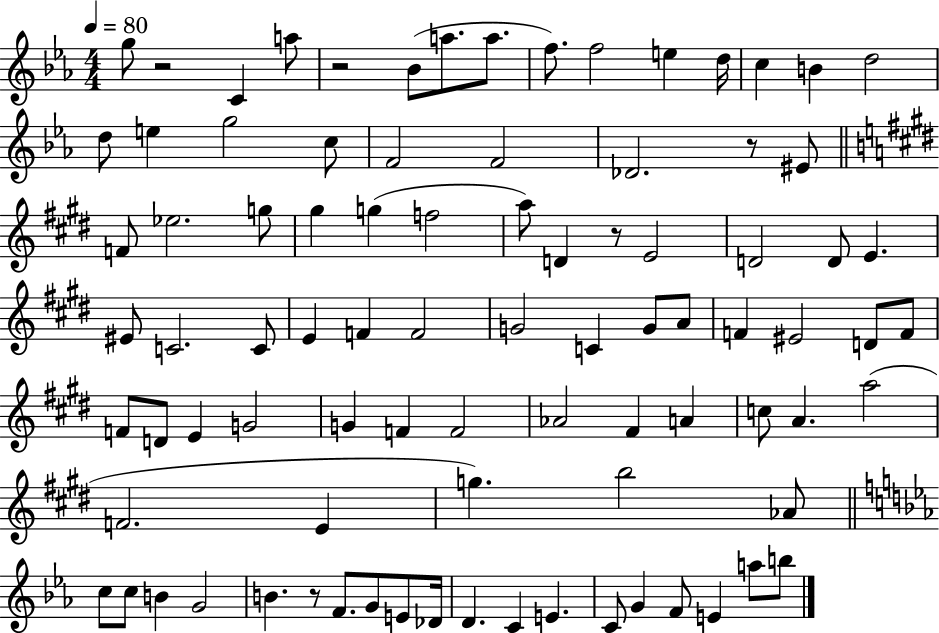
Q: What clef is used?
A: treble